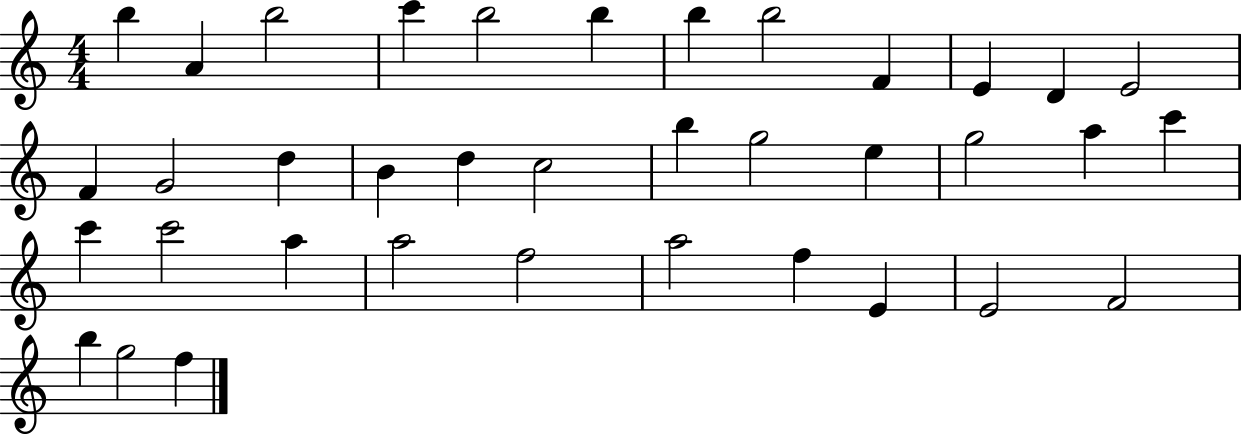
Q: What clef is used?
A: treble